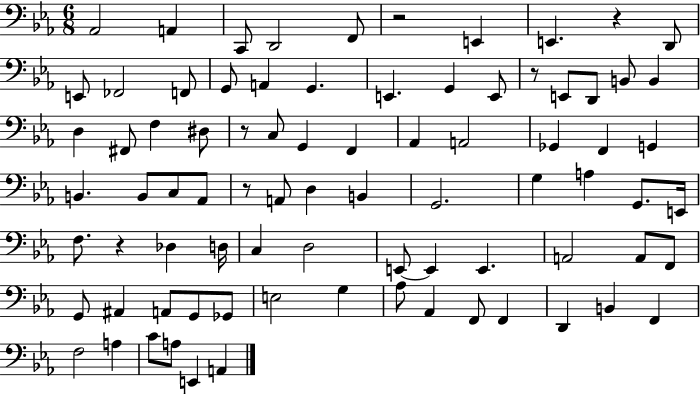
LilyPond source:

{
  \clef bass
  \numericTimeSignature
  \time 6/8
  \key ees \major
  aes,2 a,4 | c,8 d,2 f,8 | r2 e,4 | e,4. r4 d,8 | \break e,8 fes,2 f,8 | g,8 a,4 g,4. | e,4. g,4 e,8 | r8 e,8 d,8 b,8 b,4 | \break d4 fis,8 f4 dis8 | r8 c8 g,4 f,4 | aes,4 a,2 | ges,4 f,4 g,4 | \break b,4. b,8 c8 aes,8 | r8 a,8 d4 b,4 | g,2. | g4 a4 g,8. e,16 | \break f8. r4 des4 d16 | c4 d2 | e,8~ e,4 e,4. | a,2 a,8 f,8 | \break g,8 ais,4 a,8 g,8 ges,8 | e2 g4 | aes8 aes,4 f,8 f,4 | d,4 b,4 f,4 | \break f2 a4 | c'8 a8 e,4 a,4 | \bar "|."
}